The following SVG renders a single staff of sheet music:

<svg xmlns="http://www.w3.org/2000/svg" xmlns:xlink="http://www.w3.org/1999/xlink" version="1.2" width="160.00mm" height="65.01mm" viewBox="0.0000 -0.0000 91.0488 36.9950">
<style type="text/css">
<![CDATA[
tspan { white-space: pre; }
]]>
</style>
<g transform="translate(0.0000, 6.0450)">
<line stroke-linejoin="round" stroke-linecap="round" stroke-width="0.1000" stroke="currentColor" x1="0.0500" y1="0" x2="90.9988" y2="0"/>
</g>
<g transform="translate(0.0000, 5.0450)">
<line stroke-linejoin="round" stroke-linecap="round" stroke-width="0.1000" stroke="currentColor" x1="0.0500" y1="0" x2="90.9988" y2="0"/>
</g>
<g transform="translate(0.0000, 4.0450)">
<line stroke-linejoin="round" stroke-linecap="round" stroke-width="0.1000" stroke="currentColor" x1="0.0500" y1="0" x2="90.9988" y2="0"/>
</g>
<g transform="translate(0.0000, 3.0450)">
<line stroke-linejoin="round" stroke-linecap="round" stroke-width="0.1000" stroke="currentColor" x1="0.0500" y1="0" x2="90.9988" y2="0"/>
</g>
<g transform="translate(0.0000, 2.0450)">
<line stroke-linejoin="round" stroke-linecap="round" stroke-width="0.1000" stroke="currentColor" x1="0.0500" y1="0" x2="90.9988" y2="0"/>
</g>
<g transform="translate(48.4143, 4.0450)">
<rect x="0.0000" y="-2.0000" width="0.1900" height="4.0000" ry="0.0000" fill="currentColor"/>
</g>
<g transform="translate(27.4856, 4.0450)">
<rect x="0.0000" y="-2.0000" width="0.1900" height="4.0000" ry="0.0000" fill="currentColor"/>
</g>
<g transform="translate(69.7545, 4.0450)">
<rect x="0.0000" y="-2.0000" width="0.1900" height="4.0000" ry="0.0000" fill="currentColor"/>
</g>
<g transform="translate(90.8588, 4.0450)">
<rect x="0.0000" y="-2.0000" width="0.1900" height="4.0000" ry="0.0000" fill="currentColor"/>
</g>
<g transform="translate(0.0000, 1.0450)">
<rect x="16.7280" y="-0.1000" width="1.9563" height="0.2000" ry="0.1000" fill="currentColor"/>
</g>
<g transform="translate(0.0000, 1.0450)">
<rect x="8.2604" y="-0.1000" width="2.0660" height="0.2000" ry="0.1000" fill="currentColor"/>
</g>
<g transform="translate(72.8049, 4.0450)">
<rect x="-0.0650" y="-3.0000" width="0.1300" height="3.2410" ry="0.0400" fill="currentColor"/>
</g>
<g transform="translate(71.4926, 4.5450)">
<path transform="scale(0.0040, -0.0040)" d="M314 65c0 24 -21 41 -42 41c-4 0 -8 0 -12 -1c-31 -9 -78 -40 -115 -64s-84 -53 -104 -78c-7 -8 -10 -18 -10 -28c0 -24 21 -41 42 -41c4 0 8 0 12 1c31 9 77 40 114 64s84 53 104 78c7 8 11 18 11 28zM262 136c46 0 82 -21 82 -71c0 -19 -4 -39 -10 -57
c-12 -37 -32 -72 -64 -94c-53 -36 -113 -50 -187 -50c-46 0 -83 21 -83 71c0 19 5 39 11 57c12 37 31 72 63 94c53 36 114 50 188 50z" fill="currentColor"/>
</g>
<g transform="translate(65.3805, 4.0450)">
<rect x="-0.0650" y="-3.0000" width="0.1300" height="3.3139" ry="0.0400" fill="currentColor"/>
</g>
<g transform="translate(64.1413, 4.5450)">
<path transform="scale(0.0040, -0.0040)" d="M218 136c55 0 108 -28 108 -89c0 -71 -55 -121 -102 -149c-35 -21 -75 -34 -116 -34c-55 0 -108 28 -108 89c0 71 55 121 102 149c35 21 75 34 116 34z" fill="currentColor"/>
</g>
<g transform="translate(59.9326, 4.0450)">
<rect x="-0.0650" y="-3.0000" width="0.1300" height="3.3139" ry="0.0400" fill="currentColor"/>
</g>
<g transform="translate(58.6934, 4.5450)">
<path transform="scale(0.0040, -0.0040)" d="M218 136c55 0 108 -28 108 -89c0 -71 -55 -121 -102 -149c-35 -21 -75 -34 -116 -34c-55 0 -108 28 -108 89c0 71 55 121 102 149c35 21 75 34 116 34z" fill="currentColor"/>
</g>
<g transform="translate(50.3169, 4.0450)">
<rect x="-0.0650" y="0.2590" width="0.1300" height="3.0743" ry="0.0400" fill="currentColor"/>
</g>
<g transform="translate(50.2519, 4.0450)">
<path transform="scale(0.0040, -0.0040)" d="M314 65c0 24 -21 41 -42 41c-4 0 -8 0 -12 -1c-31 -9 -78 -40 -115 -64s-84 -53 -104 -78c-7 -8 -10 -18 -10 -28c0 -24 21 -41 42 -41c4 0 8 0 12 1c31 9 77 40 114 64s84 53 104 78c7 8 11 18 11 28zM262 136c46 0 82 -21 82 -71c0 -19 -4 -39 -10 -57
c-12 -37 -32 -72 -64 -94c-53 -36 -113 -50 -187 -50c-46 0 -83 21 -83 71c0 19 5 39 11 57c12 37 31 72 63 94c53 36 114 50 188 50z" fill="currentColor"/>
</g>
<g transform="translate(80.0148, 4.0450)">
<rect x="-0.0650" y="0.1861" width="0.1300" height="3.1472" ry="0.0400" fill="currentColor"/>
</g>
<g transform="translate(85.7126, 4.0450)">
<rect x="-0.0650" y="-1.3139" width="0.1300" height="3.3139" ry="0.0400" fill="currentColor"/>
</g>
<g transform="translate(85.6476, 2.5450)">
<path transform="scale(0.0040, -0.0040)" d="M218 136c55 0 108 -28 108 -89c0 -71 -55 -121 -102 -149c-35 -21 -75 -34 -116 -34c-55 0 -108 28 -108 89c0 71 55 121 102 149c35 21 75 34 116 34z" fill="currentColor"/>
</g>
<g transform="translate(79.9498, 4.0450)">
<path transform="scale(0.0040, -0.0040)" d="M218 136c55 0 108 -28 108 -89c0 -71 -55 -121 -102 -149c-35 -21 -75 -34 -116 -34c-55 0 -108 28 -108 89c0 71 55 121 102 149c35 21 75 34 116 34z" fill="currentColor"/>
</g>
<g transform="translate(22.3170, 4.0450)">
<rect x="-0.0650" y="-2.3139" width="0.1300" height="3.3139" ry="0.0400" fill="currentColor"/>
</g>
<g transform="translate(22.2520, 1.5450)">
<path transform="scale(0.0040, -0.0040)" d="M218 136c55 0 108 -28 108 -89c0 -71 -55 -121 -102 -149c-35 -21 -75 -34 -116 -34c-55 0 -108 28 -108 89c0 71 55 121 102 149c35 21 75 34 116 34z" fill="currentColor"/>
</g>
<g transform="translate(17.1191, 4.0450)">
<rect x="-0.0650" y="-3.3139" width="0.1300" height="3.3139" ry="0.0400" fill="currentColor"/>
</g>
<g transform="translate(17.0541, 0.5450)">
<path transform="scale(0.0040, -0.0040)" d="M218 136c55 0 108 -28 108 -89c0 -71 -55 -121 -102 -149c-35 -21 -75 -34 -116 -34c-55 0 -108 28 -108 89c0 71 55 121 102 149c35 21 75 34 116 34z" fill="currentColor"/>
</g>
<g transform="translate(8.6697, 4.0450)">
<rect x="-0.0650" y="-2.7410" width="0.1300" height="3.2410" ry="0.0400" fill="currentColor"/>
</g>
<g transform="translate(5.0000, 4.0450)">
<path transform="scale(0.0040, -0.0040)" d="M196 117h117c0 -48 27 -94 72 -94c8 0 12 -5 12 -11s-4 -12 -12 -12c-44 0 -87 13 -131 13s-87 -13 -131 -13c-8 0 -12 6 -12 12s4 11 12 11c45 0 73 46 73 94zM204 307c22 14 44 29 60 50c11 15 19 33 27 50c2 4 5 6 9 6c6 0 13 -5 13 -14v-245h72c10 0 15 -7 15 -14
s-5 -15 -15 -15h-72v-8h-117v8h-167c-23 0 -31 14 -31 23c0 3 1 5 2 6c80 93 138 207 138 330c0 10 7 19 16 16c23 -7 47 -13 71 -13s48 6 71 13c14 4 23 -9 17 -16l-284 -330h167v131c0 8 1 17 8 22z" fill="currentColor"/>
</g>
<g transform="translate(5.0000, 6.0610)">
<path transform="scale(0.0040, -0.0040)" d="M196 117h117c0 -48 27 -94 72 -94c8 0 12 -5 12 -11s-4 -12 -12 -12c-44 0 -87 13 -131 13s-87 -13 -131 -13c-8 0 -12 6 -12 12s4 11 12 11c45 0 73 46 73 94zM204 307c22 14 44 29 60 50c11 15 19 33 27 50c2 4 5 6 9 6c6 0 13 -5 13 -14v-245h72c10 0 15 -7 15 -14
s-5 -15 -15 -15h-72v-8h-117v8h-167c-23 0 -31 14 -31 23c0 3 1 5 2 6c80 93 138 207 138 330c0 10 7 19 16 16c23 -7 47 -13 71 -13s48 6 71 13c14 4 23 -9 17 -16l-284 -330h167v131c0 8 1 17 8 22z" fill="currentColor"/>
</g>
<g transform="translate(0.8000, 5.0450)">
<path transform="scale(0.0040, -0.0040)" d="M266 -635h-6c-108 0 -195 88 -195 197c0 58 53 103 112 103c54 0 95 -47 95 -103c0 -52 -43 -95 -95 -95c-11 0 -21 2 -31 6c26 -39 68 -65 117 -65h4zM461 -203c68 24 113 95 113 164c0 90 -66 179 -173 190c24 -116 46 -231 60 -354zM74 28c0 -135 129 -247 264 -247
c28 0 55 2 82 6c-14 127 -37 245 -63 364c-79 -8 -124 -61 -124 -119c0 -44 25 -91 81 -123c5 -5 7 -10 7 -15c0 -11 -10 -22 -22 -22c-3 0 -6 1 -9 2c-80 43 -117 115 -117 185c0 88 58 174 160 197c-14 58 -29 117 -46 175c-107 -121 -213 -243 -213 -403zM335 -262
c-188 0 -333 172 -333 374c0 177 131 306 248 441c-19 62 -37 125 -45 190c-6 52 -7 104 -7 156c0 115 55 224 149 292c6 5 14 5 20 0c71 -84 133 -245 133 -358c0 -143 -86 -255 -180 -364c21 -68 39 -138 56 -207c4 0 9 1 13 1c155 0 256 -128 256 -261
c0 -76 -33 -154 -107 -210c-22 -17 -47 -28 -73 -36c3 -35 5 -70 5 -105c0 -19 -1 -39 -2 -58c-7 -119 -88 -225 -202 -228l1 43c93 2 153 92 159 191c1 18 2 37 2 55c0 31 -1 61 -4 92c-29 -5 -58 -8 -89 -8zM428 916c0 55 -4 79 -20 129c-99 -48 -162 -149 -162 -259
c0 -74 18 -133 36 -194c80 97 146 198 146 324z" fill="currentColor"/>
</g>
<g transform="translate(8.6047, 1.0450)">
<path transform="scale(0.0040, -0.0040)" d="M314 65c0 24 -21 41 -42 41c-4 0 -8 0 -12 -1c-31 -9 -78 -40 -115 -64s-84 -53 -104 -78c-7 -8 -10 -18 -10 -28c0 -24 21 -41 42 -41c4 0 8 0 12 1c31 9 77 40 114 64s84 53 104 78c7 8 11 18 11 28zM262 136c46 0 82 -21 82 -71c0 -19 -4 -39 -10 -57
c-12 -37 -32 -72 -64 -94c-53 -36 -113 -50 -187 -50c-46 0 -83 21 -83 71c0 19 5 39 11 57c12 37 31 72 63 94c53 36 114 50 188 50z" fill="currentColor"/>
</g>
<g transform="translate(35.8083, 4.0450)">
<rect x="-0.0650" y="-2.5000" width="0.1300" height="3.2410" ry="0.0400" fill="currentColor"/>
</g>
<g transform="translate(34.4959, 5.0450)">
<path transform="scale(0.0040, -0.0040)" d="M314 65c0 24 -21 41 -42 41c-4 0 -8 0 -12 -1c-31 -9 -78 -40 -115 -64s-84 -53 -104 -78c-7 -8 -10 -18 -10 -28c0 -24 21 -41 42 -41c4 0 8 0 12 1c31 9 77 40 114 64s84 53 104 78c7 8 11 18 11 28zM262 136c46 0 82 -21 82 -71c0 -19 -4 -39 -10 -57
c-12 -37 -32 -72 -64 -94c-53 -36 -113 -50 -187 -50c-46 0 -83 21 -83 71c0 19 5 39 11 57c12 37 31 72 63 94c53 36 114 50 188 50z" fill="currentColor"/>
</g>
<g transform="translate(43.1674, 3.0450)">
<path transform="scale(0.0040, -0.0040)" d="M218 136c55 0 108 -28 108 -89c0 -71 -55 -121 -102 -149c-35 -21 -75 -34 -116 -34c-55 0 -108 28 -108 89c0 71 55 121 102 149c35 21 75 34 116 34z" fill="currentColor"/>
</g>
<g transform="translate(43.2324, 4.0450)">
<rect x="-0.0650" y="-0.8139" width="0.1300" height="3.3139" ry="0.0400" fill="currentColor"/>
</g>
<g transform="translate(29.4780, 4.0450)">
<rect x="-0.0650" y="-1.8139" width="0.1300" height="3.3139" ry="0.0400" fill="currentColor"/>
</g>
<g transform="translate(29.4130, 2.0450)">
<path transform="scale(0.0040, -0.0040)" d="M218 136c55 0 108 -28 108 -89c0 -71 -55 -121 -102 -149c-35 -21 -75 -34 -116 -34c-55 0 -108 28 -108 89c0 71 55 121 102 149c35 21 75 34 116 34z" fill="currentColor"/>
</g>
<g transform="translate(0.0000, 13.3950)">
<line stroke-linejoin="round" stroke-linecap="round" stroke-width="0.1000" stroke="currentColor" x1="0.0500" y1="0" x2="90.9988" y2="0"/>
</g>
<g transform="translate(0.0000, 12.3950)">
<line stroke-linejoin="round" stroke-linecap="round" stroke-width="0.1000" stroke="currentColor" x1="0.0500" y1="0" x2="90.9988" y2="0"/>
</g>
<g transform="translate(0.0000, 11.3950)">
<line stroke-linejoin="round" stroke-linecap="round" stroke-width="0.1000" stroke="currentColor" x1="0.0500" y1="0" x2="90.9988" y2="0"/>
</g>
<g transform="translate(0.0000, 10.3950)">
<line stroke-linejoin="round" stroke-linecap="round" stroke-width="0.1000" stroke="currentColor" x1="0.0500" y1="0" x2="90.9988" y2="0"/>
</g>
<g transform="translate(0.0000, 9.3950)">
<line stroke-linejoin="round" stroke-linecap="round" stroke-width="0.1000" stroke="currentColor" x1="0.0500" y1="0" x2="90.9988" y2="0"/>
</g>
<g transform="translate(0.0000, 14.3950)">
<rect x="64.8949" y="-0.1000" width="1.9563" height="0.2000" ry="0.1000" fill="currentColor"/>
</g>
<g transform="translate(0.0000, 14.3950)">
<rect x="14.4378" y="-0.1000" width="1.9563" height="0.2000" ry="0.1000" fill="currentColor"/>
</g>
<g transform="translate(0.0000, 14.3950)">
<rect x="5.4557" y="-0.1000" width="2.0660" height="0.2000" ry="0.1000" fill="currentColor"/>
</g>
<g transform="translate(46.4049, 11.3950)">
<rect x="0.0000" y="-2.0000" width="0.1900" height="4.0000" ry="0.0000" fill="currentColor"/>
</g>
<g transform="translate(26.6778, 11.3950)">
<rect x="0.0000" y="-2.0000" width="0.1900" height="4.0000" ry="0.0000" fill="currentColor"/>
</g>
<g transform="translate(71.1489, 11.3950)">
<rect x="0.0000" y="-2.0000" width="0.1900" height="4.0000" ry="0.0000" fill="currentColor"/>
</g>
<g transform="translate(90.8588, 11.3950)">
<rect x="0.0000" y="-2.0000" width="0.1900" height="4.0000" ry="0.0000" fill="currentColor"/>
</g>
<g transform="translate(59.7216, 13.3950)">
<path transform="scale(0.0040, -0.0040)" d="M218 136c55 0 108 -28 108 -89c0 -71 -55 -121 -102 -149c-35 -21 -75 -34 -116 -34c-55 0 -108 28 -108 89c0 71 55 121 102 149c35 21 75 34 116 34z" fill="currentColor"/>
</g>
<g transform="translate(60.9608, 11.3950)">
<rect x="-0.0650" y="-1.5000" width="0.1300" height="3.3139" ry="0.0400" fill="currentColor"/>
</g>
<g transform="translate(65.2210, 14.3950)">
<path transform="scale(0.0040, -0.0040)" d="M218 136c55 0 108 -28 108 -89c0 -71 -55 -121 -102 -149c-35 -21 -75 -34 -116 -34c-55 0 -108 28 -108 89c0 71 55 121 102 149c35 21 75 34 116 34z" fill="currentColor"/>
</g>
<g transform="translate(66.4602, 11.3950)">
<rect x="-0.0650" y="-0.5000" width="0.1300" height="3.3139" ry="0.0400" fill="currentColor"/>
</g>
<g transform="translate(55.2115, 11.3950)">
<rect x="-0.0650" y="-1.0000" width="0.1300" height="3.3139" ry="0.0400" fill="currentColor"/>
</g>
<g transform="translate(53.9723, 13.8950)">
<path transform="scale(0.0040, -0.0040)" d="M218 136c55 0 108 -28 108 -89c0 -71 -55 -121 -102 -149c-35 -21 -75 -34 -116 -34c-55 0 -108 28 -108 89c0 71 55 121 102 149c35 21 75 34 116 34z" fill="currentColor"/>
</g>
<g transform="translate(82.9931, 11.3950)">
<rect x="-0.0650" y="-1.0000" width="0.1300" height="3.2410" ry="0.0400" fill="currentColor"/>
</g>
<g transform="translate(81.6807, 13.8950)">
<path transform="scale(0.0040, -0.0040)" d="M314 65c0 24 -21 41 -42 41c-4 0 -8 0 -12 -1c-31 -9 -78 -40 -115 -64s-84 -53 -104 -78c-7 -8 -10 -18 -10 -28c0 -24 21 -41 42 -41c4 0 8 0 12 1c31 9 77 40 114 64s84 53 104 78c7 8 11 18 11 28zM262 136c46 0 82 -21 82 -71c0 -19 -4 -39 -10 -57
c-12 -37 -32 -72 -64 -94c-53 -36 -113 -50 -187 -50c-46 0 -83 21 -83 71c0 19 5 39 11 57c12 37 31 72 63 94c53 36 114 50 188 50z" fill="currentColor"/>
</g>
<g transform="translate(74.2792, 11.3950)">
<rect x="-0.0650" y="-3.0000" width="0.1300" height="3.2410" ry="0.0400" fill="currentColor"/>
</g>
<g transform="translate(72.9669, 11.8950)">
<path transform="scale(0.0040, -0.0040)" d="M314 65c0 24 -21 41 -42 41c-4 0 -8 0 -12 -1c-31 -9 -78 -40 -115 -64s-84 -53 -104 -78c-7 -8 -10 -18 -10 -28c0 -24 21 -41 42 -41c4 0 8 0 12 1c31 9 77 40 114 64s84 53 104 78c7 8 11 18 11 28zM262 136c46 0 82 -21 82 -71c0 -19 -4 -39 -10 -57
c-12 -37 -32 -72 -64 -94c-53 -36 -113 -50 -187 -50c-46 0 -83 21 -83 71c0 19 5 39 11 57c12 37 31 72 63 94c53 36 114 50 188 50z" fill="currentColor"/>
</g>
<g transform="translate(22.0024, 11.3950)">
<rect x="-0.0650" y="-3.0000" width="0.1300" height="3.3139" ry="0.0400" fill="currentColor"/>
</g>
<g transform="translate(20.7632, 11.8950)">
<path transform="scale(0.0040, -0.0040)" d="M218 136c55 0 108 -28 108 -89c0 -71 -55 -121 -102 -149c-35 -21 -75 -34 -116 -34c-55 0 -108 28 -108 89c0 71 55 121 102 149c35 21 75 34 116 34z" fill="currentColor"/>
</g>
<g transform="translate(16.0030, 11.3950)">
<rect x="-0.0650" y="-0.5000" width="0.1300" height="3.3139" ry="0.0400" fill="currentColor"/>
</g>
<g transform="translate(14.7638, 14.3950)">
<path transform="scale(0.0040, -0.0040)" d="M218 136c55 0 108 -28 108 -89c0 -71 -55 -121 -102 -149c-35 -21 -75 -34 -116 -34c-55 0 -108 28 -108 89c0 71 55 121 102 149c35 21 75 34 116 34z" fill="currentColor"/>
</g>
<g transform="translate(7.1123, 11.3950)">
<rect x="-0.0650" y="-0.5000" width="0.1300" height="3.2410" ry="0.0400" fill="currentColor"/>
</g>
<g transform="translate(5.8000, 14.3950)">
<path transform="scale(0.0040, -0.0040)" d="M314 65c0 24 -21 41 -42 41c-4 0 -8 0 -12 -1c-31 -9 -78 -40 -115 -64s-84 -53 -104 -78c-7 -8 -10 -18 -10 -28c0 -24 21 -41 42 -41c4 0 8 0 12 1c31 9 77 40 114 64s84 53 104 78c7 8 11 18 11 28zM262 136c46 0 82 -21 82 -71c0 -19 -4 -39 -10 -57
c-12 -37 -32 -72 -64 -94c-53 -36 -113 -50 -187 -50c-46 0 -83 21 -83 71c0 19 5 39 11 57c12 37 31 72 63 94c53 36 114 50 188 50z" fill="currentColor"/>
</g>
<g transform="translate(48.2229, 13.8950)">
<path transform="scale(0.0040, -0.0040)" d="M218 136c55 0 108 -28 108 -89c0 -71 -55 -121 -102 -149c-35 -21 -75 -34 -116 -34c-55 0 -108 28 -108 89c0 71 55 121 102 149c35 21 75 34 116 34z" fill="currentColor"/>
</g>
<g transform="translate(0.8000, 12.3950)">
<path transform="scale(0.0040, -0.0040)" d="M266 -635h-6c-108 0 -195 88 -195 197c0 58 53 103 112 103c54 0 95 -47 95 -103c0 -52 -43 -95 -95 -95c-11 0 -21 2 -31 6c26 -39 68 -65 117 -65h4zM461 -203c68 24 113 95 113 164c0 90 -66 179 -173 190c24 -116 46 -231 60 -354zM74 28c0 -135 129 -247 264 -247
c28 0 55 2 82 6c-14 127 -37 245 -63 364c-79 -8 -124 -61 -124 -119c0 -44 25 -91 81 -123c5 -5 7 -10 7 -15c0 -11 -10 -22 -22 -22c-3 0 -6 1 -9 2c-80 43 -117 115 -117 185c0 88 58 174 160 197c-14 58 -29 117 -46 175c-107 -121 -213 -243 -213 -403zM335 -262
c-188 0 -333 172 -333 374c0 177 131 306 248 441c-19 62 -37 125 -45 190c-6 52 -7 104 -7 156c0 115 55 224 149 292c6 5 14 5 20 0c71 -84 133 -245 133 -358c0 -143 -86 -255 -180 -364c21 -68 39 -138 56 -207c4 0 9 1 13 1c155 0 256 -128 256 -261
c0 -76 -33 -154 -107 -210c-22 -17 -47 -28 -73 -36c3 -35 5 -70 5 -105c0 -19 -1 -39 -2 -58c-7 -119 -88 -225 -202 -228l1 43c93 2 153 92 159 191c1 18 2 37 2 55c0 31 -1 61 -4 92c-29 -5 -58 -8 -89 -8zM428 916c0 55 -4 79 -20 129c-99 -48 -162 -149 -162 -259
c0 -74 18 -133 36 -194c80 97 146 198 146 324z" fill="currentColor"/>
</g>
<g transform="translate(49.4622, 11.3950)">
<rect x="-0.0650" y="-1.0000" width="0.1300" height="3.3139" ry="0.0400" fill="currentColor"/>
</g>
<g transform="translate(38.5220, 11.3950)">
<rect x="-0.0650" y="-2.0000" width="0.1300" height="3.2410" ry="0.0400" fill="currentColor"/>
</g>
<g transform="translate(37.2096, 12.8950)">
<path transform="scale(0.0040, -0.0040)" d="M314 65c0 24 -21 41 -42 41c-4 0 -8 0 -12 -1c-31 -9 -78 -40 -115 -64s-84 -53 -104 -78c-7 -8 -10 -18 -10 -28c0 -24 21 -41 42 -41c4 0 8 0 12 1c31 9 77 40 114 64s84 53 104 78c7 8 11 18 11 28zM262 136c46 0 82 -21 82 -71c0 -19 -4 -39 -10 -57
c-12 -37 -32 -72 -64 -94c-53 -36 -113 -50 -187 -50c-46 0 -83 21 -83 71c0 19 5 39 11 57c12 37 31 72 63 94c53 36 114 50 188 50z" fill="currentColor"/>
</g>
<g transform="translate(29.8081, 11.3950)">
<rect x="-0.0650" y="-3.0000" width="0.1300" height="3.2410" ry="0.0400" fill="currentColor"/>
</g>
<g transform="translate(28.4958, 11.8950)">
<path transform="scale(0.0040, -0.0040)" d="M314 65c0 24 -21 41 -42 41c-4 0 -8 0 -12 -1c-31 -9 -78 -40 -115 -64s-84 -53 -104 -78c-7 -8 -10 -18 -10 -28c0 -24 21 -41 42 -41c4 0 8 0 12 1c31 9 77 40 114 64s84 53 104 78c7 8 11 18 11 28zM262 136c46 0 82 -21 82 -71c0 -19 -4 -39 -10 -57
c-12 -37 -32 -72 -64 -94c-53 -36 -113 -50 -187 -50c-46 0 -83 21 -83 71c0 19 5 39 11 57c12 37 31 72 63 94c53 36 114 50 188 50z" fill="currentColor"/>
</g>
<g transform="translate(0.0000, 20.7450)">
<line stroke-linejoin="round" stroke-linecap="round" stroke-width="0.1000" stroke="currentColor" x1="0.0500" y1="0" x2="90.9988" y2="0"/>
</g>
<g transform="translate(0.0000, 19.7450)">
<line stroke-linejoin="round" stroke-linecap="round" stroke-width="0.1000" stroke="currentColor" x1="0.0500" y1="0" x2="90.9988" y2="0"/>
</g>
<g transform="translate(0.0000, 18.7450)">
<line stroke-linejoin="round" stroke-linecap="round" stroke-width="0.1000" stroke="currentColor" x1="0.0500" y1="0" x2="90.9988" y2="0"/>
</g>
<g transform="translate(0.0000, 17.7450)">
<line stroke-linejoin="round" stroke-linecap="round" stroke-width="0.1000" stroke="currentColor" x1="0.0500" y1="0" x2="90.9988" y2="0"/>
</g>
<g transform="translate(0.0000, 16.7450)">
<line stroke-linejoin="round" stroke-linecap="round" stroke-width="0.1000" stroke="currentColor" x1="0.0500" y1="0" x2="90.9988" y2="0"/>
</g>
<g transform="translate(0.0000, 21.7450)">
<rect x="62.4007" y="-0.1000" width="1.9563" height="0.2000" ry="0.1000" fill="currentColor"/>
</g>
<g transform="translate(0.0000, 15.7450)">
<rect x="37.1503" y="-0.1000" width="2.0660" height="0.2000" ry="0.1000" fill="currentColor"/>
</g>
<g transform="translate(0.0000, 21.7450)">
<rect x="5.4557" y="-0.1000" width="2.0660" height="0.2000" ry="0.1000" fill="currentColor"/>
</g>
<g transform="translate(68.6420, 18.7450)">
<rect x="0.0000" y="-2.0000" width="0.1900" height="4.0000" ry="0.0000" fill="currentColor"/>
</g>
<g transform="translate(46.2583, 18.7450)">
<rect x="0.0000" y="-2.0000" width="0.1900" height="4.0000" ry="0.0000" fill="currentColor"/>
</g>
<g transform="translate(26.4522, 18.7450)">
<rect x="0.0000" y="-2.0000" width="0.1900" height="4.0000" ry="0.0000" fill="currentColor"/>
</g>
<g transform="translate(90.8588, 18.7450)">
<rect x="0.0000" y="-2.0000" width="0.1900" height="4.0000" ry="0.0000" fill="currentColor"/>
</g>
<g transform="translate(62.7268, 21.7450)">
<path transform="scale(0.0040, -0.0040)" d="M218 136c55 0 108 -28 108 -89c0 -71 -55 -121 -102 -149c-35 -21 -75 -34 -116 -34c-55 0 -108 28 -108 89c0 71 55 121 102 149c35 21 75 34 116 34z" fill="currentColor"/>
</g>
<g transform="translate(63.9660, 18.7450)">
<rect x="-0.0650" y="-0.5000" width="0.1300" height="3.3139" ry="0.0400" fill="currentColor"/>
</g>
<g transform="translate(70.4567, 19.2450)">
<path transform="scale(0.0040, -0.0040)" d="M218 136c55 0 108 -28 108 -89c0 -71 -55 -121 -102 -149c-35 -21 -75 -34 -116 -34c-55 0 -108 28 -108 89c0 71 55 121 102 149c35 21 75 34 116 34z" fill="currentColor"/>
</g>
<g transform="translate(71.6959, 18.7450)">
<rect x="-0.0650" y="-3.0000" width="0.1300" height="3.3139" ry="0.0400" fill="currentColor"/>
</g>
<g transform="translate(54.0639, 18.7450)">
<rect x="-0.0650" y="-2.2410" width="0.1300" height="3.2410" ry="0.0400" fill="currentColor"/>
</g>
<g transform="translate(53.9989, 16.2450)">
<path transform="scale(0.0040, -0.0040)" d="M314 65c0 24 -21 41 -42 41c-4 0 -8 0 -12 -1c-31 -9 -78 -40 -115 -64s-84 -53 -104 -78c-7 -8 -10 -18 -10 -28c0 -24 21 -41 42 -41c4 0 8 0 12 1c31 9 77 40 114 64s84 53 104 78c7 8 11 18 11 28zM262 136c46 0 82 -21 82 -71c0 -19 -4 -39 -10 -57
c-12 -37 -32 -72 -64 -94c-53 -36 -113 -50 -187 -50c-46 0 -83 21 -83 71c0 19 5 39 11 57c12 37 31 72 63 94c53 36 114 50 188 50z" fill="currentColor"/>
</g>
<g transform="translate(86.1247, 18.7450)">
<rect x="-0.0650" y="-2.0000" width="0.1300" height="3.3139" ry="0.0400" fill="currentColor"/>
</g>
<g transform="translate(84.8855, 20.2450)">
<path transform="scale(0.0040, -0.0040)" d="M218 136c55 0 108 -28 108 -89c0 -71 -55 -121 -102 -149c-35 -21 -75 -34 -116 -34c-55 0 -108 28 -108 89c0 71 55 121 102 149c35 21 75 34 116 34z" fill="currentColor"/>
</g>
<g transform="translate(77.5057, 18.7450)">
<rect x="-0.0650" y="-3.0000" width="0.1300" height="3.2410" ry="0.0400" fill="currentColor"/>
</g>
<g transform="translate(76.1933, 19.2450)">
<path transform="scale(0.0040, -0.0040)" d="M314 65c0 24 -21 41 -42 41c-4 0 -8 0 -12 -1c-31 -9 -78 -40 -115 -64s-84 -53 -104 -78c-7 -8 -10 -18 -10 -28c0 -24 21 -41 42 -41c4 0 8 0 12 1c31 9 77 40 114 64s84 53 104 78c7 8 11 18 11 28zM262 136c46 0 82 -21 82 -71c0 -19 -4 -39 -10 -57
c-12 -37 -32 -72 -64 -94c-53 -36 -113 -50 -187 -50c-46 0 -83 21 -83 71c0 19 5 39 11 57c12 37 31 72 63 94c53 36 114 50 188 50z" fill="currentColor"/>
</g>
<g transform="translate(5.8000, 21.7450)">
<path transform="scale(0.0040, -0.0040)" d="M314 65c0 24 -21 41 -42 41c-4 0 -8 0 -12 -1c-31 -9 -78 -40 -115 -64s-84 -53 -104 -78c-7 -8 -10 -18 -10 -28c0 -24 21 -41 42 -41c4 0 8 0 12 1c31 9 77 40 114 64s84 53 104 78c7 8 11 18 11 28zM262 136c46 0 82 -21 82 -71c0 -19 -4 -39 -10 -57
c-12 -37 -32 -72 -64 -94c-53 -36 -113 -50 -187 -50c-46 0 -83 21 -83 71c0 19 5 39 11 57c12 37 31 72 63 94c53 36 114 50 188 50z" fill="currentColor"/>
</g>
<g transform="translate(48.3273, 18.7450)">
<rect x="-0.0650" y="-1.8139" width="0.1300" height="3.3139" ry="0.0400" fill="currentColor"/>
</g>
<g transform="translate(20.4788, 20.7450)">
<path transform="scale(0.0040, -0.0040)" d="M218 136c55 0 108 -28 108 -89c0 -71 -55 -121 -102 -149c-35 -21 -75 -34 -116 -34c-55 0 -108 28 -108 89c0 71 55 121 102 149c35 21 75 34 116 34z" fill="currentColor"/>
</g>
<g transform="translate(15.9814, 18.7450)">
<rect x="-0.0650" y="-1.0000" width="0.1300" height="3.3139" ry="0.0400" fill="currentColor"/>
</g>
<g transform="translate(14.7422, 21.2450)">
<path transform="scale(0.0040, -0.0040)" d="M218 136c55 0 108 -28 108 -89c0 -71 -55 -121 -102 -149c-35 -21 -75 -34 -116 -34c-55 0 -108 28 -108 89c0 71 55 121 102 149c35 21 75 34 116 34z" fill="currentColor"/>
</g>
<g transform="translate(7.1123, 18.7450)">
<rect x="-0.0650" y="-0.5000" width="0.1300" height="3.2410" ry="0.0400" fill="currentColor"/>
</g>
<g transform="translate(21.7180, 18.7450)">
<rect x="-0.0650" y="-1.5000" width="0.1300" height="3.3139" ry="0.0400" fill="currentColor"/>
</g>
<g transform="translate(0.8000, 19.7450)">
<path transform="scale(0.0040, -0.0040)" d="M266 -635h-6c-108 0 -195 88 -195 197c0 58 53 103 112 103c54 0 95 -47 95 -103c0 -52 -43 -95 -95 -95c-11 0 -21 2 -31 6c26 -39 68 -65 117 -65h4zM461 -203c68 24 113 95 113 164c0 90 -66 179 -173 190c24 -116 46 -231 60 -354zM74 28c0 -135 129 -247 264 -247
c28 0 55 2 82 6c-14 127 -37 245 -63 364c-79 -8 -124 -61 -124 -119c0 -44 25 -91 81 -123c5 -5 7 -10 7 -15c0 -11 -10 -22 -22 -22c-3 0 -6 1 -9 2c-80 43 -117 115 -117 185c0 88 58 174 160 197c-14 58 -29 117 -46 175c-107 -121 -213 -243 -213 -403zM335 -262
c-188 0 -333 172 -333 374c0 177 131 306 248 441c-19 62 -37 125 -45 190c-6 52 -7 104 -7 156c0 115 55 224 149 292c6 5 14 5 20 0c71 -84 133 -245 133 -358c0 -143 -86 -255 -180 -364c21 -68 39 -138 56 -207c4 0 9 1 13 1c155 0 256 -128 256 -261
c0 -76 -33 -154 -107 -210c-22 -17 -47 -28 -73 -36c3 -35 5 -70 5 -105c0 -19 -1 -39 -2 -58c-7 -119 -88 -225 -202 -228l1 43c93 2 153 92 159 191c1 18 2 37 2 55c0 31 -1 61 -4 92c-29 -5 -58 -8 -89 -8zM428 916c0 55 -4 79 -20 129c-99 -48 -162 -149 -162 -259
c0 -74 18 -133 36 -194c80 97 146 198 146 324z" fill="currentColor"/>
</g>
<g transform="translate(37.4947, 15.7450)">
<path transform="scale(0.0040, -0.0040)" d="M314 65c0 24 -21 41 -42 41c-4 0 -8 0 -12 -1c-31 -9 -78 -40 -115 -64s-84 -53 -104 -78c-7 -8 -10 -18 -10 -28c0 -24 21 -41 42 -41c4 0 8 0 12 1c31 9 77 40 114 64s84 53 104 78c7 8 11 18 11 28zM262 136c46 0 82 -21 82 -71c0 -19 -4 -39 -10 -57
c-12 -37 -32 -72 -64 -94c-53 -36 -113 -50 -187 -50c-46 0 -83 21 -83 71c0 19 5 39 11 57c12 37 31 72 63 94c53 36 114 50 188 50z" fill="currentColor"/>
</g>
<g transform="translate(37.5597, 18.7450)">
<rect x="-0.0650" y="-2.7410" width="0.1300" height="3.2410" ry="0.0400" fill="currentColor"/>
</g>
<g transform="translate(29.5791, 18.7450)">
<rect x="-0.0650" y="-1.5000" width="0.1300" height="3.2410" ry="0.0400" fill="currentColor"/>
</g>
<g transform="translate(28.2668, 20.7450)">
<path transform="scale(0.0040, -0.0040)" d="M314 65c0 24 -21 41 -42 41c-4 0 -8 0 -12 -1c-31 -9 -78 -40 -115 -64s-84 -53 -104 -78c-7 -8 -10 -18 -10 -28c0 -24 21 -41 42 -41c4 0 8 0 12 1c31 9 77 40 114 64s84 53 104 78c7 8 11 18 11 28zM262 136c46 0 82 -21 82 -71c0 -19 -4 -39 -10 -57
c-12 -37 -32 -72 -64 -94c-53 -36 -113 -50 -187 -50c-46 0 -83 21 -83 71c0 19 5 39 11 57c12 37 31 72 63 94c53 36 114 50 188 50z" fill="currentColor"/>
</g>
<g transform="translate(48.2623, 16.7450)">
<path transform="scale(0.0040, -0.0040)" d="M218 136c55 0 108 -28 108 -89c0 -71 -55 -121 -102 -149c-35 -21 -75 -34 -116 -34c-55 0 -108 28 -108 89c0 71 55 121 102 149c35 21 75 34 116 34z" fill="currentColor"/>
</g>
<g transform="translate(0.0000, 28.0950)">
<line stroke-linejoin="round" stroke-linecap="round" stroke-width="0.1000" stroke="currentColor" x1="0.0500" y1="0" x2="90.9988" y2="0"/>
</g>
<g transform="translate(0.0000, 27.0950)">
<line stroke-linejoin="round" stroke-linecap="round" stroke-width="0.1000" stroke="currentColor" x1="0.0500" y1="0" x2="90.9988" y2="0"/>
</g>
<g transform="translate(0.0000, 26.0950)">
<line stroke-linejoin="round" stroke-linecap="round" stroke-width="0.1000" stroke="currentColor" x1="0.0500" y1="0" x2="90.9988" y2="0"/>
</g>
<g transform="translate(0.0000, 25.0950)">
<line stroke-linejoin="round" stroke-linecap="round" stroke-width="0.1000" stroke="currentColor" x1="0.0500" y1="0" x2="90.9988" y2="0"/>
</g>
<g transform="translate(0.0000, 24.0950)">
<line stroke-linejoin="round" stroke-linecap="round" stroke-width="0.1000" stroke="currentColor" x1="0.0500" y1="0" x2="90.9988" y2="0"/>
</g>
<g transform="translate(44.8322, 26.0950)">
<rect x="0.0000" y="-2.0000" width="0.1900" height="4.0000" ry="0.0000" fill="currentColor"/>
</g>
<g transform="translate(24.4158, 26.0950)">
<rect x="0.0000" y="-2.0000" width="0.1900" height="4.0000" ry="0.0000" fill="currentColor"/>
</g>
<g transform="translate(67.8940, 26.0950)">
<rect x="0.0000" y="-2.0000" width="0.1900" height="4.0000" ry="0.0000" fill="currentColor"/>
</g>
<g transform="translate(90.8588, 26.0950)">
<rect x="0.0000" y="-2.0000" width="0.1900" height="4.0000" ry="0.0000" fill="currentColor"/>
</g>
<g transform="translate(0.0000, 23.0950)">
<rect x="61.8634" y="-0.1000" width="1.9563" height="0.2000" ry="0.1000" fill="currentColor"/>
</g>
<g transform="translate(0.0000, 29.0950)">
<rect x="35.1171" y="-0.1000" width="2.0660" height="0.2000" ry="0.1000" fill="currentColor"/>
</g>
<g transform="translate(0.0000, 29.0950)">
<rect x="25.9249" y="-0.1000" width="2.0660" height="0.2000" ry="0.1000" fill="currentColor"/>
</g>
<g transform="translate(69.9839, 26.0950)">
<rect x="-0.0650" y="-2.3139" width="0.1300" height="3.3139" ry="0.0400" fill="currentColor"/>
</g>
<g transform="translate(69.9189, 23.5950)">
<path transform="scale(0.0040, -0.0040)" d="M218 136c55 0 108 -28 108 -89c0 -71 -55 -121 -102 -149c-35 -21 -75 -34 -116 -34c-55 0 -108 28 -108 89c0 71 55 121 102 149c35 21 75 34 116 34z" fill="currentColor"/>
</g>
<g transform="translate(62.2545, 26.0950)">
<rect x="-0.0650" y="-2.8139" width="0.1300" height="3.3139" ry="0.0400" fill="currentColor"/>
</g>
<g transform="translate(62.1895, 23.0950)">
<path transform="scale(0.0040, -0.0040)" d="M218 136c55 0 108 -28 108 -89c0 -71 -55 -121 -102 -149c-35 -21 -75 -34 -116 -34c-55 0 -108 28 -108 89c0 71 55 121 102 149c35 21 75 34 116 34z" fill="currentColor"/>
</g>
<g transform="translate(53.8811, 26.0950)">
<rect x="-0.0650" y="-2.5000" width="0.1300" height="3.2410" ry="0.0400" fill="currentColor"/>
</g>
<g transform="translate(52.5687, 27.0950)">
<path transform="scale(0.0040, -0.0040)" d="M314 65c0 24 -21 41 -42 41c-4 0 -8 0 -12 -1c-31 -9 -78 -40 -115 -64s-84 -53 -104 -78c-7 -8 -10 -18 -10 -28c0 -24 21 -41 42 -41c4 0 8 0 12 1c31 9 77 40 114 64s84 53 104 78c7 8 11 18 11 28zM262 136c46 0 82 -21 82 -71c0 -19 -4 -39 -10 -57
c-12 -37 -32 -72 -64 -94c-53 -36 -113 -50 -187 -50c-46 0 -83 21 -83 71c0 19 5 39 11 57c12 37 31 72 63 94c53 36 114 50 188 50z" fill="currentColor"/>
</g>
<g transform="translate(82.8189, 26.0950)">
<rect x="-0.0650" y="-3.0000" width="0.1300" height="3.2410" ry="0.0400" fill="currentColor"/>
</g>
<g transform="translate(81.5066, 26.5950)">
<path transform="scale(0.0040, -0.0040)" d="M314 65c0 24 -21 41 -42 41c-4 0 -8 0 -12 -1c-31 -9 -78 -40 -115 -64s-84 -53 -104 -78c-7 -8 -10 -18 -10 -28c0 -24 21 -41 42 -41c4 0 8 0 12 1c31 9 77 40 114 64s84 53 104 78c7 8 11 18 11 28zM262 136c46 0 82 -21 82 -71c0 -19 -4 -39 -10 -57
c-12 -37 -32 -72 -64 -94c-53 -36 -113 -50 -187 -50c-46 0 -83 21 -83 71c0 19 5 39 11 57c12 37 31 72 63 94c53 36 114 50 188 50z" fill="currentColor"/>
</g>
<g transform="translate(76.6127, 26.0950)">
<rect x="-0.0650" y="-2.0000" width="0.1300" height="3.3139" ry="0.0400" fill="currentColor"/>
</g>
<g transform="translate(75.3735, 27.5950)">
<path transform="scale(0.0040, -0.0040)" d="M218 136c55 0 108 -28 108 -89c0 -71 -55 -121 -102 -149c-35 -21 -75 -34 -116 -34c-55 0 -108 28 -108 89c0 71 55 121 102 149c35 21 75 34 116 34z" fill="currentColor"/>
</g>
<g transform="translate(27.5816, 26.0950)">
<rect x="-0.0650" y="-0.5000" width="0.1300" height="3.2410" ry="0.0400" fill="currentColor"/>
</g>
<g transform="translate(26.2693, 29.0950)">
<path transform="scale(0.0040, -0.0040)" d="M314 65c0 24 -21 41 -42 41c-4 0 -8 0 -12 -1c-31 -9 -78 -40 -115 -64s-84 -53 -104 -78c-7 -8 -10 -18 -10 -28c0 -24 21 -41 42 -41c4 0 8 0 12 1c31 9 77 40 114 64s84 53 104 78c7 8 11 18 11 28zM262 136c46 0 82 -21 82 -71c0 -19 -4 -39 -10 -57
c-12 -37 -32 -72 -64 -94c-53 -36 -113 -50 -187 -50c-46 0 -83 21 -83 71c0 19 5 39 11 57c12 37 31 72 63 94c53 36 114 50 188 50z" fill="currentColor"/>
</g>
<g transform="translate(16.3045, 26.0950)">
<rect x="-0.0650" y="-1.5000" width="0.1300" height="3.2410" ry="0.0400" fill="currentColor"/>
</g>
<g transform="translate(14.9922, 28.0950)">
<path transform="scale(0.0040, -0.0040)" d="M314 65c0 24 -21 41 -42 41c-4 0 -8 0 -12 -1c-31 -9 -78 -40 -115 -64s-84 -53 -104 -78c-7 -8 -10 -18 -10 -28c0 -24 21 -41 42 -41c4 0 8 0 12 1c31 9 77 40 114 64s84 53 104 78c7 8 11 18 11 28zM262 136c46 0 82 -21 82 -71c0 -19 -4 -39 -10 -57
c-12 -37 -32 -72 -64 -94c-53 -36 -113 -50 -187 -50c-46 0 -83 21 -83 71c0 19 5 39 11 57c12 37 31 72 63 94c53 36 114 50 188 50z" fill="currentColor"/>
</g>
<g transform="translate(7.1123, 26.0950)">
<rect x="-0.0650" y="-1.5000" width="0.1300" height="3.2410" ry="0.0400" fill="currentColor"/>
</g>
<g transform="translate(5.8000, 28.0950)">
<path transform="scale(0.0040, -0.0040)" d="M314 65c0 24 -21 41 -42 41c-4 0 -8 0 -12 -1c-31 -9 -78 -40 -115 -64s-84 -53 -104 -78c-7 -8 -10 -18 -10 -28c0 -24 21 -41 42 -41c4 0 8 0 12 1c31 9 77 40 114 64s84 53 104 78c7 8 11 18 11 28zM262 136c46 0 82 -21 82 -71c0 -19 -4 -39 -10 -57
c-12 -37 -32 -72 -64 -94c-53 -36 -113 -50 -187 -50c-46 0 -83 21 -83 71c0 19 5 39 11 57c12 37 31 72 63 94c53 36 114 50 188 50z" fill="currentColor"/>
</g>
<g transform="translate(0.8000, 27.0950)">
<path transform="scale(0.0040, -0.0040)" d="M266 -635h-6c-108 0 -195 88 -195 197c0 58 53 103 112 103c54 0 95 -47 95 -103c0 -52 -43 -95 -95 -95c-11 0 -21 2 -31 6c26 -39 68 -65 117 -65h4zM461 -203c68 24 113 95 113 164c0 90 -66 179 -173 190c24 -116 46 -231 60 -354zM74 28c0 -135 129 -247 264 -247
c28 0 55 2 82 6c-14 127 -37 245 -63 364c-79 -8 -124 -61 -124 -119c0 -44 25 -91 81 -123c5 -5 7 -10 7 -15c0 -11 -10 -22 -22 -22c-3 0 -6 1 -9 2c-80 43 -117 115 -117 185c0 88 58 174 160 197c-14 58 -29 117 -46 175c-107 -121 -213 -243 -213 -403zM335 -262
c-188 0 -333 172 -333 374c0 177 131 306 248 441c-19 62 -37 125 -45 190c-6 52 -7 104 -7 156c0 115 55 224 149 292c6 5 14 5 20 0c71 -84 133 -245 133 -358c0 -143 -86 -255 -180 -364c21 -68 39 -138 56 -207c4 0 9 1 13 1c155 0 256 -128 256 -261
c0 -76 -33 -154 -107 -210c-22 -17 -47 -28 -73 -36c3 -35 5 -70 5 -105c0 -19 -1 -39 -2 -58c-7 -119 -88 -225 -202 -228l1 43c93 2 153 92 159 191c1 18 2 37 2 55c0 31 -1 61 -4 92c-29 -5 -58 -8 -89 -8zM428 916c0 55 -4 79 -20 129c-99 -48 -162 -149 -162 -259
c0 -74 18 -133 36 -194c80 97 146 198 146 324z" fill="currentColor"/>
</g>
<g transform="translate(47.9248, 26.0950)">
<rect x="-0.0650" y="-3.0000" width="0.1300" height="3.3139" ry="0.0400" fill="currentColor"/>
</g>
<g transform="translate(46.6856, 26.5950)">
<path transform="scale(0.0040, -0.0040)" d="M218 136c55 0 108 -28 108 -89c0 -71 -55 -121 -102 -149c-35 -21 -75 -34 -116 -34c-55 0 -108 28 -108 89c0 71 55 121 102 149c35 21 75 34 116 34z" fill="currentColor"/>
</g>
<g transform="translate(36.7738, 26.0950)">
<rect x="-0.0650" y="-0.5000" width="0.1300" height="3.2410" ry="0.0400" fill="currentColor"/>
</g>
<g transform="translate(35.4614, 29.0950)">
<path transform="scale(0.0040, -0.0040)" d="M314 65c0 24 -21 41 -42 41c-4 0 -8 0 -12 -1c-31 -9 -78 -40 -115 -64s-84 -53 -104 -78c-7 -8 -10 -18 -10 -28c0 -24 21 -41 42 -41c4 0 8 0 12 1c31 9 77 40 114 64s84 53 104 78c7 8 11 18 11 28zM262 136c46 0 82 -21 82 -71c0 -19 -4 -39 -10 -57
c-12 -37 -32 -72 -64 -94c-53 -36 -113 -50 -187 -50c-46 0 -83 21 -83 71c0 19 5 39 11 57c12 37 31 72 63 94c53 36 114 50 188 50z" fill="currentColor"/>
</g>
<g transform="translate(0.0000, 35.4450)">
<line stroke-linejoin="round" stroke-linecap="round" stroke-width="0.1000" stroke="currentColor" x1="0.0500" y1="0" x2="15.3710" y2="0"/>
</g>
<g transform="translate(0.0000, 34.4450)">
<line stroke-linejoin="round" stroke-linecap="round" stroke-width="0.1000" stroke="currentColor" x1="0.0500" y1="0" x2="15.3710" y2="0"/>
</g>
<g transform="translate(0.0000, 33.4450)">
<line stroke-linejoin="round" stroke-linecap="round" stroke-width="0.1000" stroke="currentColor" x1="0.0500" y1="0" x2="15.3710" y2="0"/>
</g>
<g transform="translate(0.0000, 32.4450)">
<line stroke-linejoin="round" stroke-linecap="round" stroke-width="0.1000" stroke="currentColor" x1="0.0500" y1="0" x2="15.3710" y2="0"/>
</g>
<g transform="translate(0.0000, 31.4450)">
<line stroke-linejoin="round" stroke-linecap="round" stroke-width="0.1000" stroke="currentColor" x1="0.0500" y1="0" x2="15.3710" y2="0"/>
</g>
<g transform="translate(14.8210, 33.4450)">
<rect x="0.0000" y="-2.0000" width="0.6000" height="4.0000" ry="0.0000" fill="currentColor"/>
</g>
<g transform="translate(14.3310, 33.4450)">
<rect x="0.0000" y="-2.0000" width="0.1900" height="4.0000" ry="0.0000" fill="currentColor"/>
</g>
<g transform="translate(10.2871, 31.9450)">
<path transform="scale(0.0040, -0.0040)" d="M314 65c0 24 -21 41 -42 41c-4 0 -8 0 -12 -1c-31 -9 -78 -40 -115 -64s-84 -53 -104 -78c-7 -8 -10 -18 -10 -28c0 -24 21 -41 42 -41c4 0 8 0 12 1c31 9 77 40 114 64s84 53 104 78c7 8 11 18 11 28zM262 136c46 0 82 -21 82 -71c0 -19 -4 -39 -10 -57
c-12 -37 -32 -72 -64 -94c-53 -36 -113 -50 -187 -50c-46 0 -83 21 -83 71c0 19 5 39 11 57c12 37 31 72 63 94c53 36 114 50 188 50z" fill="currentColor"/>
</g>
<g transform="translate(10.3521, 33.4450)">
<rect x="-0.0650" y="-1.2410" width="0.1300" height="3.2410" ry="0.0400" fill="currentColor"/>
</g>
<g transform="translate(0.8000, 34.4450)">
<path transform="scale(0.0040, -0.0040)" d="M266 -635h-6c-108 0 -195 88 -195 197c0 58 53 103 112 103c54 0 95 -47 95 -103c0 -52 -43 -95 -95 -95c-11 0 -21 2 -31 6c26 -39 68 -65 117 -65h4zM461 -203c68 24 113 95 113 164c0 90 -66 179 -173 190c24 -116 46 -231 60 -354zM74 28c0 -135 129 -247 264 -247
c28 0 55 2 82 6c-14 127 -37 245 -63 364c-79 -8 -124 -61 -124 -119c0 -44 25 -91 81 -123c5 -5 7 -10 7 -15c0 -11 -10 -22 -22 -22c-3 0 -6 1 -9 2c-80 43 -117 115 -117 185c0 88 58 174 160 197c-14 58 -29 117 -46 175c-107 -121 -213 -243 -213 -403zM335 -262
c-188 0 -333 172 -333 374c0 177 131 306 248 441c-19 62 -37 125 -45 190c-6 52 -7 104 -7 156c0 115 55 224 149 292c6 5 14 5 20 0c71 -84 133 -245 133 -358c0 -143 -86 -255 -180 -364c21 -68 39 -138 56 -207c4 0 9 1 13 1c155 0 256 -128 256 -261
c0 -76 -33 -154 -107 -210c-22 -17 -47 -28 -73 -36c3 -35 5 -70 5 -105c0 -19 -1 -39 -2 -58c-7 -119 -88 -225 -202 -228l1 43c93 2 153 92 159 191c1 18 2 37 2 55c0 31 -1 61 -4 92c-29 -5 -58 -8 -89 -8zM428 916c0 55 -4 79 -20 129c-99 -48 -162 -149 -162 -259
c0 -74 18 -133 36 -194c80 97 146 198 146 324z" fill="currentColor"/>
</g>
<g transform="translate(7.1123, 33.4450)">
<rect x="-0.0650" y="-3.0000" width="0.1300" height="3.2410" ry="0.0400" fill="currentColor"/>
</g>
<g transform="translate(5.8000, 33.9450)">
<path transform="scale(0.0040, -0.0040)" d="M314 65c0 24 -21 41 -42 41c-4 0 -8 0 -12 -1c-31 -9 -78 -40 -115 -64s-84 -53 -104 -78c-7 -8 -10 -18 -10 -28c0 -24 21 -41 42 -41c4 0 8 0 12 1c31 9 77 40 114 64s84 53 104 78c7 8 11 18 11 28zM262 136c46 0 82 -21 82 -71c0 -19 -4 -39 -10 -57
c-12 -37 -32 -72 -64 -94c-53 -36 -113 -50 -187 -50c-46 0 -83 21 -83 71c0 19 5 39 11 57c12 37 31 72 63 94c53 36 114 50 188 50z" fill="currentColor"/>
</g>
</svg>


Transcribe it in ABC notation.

X:1
T:
M:4/4
L:1/8
K:C
a4 b2 g2 | f2 G4 d2 | B4 A2 A2 | A4 B2 e2 |
C4 C2 A2 | A4 F4 | D2 D2 E2 C2 | A4 D4 |
C4 D2 E2 | E4 a4 | f2 g4 C2 | A2 A4 F2 |
E4 E4 | C4 C4 | A2 G4 a2 | g2 F2 A4 |
A4 e4 |]